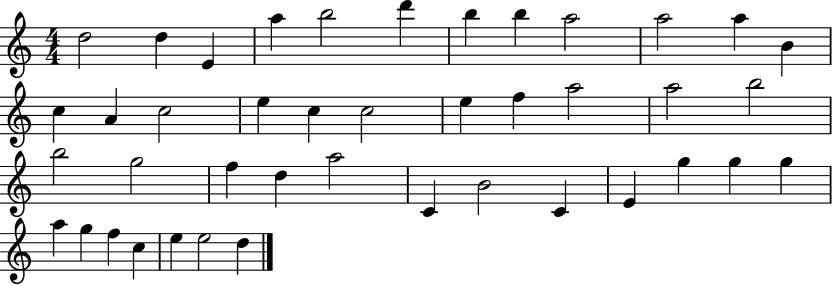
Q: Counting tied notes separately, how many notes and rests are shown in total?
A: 42